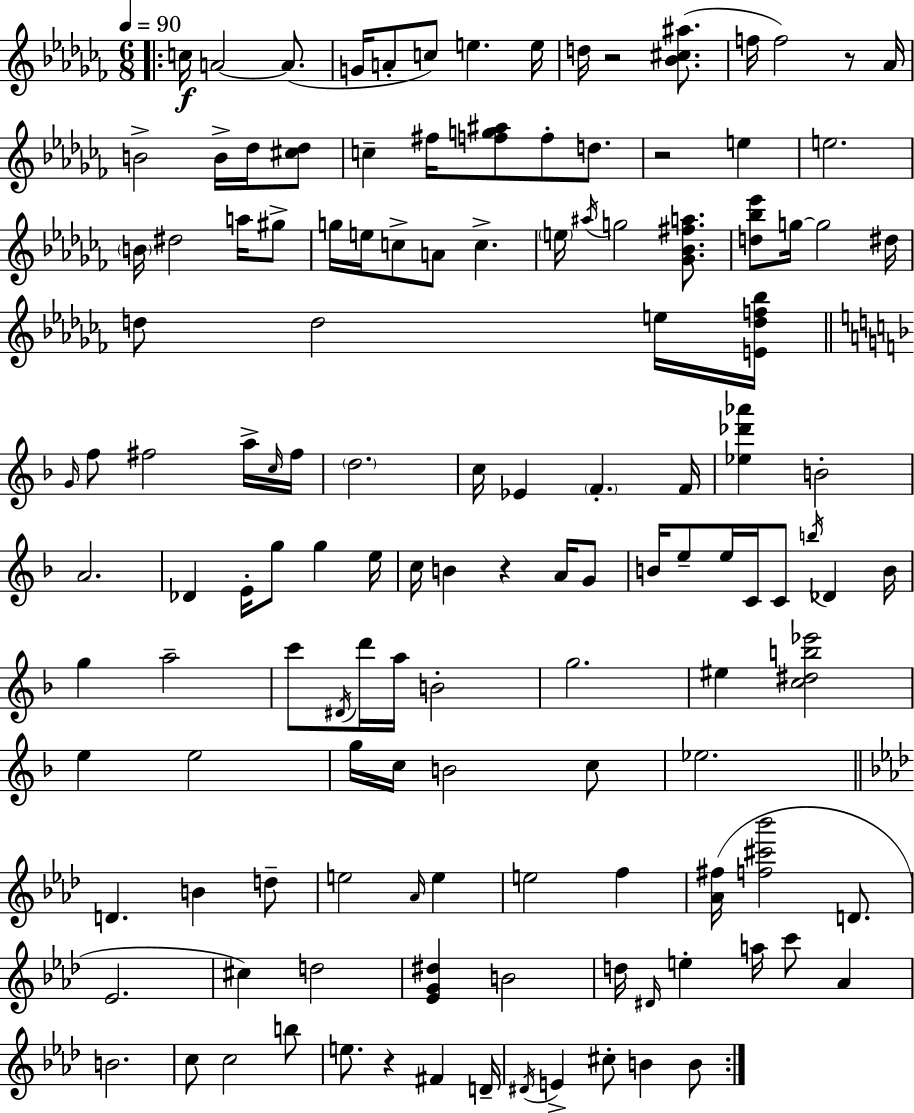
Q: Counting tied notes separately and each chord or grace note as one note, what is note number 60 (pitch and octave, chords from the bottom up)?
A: Db4